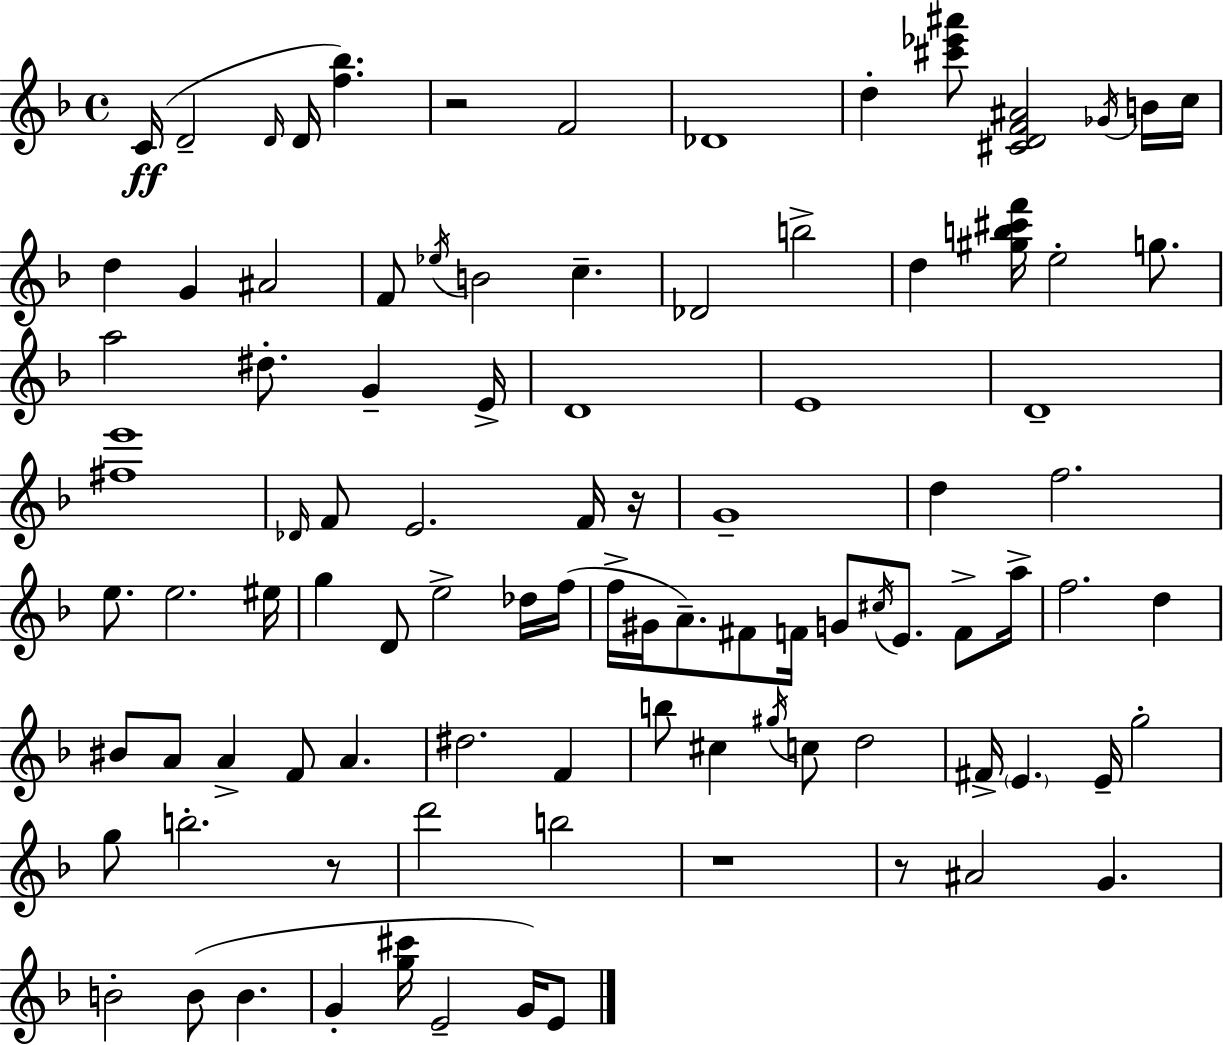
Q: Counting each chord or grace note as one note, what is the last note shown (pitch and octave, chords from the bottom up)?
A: E4